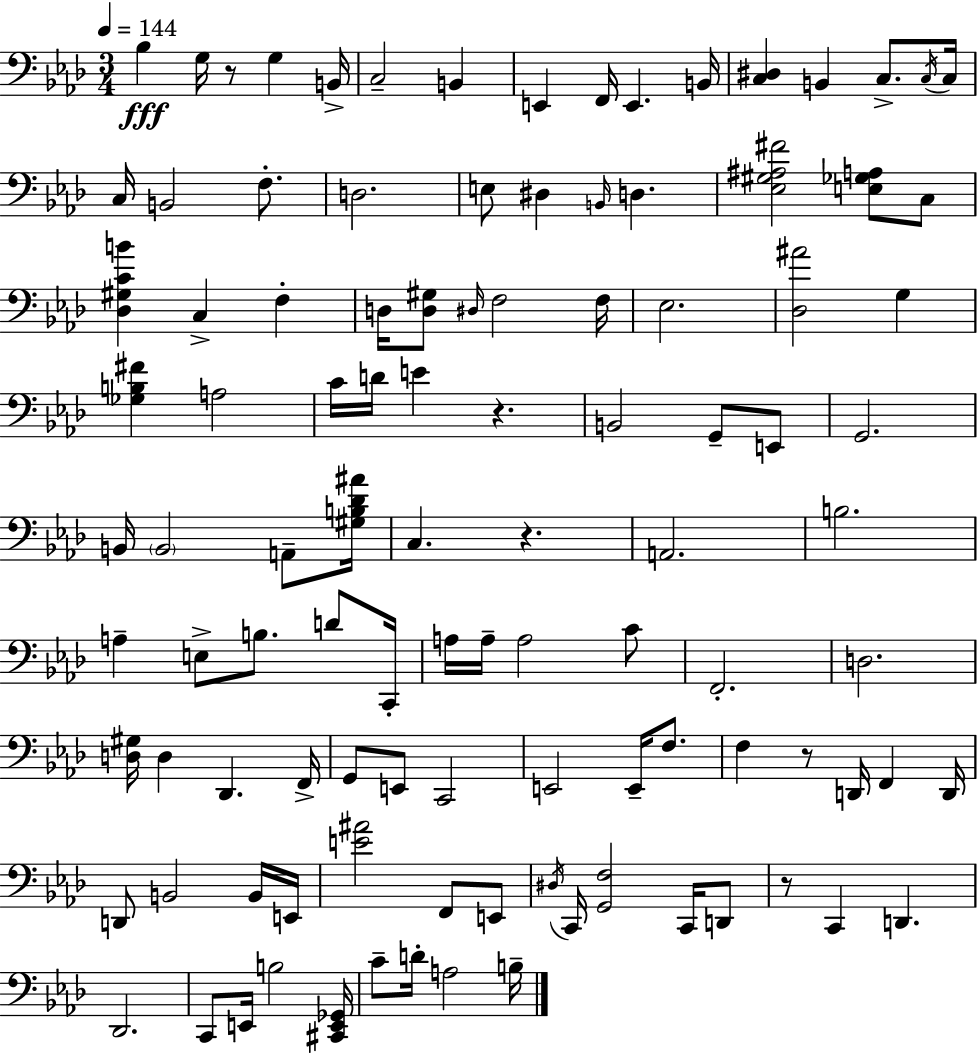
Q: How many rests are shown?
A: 5